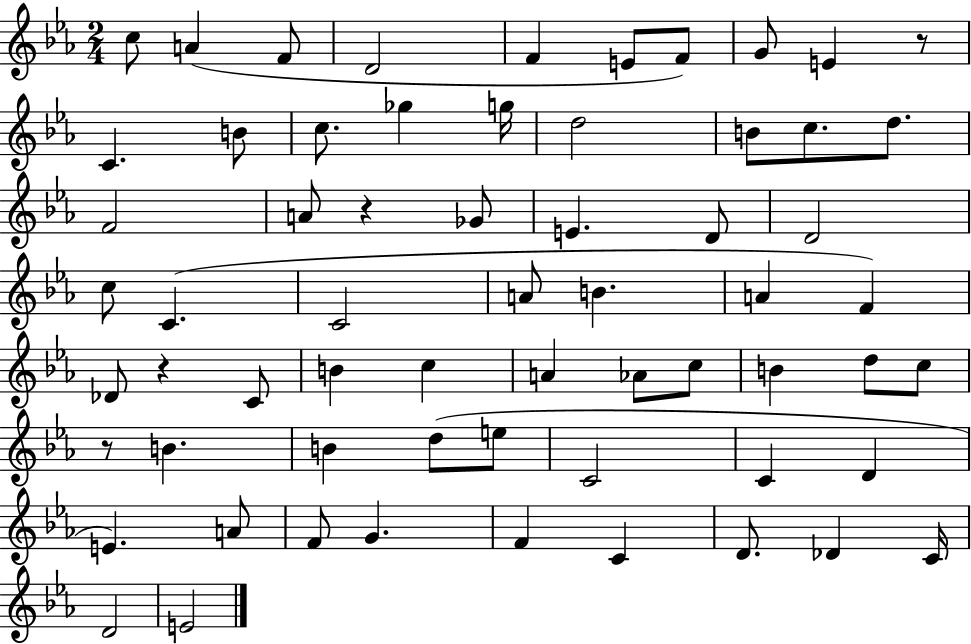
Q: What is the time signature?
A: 2/4